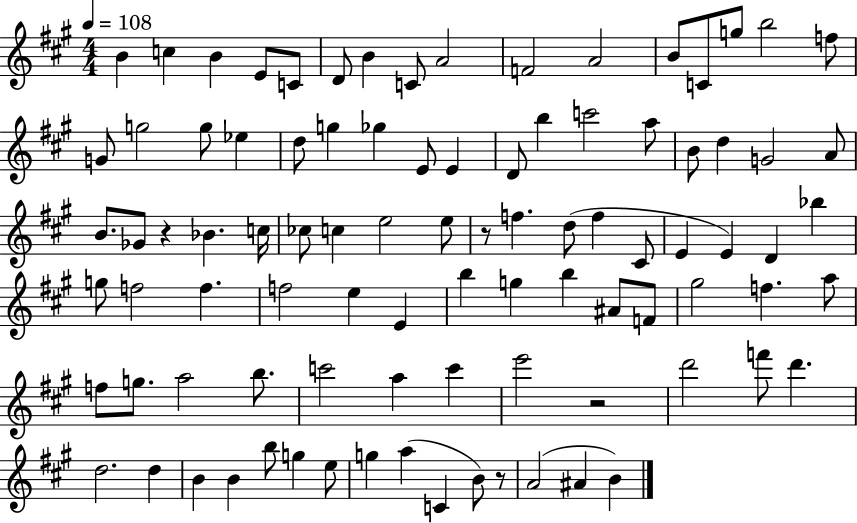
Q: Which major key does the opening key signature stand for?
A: A major